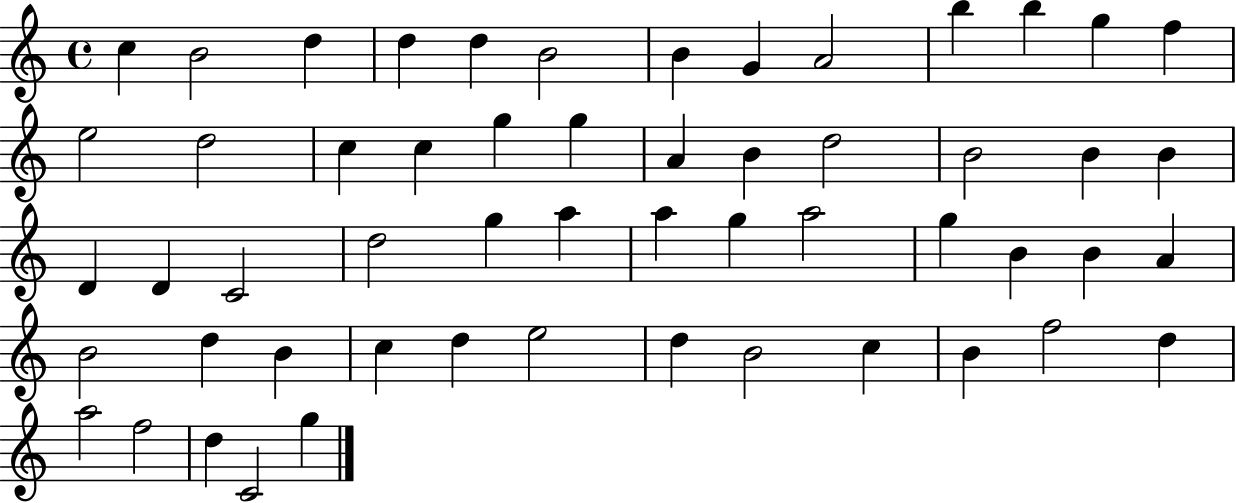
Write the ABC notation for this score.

X:1
T:
M:C
L:1/8
K:C
c2 B4 d2 | d2 d2 B4 | B2 G2 A4 | b2 b2 g2 f2 |
e4 d4 | c2 c2 g2 g2 | A2 B2 d4 | B4 B2 B2 |
D2 D2 C4 | d4 g2 a2 | a2 g2 a4 | g2 B2 B2 A2 |
B4 d2 B2 | c2 d2 e4 | d2 B4 c2 | B2 f4 d2 |
a4 f4 | d2 C4 g2 |]